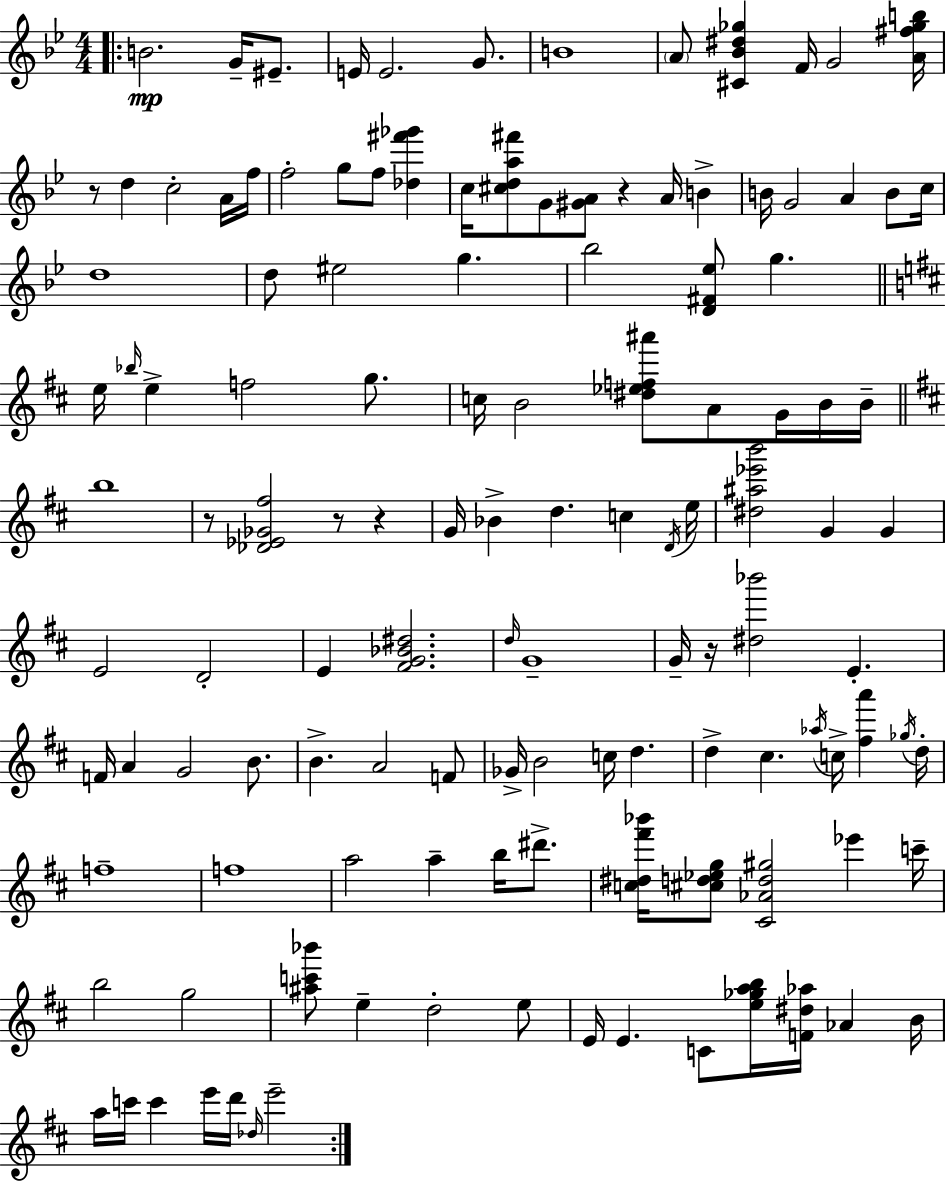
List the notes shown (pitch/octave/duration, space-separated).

B4/h. G4/s E#4/e. E4/s E4/h. G4/e. B4/w A4/e [C#4,Bb4,D#5,Gb5]/q F4/s G4/h [A4,F#5,Gb5,B5]/s R/e D5/q C5/h A4/s F5/s F5/h G5/e F5/e [Db5,F#6,Gb6]/q C5/s [C#5,D5,A5,F#6]/e G4/e [G#4,A4]/e R/q A4/s B4/q B4/s G4/h A4/q B4/e C5/s D5/w D5/e E#5/h G5/q. Bb5/h [D4,F#4,Eb5]/e G5/q. E5/s {Bb5/s} E5/q F5/h G5/e. C5/s B4/h [D#5,Eb5,F5,A#6]/e A4/e G4/s B4/s B4/s B5/w R/e [Db4,Eb4,Gb4,F#5]/h R/e R/q G4/s Bb4/q D5/q. C5/q {D4/s} E5/s [D#5,A#5,Eb6,B6]/h G4/q G4/q E4/h D4/h E4/q [F#4,G4,Bb4,D#5]/h. {D5/s} G4/w G4/s R/s [D#5,Bb6]/h E4/q. F4/s A4/q G4/h B4/e. B4/q. A4/h F4/e Gb4/s B4/h C5/s D5/q. D5/q C#5/q. {Ab5/s} C5/s [F#5,A6]/q {Gb5/s} D5/s F5/w F5/w A5/h A5/q B5/s D#6/e. [C5,D#5,F#6,Bb6]/s [C#5,D5,Eb5,G5]/e [C#4,Ab4,D5,G#5]/h Eb6/q C6/s B5/h G5/h [A#5,C6,Bb6]/e E5/q D5/h E5/e E4/s E4/q. C4/e [E5,Gb5,A5,B5]/s [F4,D#5,Ab5]/s Ab4/q B4/s A5/s C6/s C6/q E6/s D6/s {Db5/s} E6/h